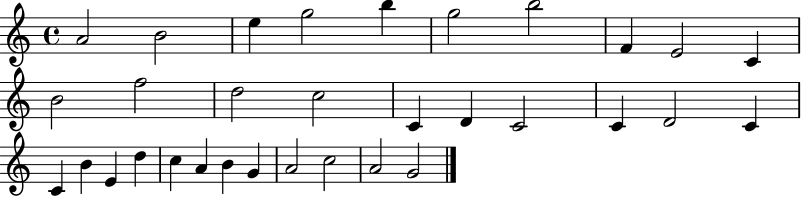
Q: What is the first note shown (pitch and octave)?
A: A4